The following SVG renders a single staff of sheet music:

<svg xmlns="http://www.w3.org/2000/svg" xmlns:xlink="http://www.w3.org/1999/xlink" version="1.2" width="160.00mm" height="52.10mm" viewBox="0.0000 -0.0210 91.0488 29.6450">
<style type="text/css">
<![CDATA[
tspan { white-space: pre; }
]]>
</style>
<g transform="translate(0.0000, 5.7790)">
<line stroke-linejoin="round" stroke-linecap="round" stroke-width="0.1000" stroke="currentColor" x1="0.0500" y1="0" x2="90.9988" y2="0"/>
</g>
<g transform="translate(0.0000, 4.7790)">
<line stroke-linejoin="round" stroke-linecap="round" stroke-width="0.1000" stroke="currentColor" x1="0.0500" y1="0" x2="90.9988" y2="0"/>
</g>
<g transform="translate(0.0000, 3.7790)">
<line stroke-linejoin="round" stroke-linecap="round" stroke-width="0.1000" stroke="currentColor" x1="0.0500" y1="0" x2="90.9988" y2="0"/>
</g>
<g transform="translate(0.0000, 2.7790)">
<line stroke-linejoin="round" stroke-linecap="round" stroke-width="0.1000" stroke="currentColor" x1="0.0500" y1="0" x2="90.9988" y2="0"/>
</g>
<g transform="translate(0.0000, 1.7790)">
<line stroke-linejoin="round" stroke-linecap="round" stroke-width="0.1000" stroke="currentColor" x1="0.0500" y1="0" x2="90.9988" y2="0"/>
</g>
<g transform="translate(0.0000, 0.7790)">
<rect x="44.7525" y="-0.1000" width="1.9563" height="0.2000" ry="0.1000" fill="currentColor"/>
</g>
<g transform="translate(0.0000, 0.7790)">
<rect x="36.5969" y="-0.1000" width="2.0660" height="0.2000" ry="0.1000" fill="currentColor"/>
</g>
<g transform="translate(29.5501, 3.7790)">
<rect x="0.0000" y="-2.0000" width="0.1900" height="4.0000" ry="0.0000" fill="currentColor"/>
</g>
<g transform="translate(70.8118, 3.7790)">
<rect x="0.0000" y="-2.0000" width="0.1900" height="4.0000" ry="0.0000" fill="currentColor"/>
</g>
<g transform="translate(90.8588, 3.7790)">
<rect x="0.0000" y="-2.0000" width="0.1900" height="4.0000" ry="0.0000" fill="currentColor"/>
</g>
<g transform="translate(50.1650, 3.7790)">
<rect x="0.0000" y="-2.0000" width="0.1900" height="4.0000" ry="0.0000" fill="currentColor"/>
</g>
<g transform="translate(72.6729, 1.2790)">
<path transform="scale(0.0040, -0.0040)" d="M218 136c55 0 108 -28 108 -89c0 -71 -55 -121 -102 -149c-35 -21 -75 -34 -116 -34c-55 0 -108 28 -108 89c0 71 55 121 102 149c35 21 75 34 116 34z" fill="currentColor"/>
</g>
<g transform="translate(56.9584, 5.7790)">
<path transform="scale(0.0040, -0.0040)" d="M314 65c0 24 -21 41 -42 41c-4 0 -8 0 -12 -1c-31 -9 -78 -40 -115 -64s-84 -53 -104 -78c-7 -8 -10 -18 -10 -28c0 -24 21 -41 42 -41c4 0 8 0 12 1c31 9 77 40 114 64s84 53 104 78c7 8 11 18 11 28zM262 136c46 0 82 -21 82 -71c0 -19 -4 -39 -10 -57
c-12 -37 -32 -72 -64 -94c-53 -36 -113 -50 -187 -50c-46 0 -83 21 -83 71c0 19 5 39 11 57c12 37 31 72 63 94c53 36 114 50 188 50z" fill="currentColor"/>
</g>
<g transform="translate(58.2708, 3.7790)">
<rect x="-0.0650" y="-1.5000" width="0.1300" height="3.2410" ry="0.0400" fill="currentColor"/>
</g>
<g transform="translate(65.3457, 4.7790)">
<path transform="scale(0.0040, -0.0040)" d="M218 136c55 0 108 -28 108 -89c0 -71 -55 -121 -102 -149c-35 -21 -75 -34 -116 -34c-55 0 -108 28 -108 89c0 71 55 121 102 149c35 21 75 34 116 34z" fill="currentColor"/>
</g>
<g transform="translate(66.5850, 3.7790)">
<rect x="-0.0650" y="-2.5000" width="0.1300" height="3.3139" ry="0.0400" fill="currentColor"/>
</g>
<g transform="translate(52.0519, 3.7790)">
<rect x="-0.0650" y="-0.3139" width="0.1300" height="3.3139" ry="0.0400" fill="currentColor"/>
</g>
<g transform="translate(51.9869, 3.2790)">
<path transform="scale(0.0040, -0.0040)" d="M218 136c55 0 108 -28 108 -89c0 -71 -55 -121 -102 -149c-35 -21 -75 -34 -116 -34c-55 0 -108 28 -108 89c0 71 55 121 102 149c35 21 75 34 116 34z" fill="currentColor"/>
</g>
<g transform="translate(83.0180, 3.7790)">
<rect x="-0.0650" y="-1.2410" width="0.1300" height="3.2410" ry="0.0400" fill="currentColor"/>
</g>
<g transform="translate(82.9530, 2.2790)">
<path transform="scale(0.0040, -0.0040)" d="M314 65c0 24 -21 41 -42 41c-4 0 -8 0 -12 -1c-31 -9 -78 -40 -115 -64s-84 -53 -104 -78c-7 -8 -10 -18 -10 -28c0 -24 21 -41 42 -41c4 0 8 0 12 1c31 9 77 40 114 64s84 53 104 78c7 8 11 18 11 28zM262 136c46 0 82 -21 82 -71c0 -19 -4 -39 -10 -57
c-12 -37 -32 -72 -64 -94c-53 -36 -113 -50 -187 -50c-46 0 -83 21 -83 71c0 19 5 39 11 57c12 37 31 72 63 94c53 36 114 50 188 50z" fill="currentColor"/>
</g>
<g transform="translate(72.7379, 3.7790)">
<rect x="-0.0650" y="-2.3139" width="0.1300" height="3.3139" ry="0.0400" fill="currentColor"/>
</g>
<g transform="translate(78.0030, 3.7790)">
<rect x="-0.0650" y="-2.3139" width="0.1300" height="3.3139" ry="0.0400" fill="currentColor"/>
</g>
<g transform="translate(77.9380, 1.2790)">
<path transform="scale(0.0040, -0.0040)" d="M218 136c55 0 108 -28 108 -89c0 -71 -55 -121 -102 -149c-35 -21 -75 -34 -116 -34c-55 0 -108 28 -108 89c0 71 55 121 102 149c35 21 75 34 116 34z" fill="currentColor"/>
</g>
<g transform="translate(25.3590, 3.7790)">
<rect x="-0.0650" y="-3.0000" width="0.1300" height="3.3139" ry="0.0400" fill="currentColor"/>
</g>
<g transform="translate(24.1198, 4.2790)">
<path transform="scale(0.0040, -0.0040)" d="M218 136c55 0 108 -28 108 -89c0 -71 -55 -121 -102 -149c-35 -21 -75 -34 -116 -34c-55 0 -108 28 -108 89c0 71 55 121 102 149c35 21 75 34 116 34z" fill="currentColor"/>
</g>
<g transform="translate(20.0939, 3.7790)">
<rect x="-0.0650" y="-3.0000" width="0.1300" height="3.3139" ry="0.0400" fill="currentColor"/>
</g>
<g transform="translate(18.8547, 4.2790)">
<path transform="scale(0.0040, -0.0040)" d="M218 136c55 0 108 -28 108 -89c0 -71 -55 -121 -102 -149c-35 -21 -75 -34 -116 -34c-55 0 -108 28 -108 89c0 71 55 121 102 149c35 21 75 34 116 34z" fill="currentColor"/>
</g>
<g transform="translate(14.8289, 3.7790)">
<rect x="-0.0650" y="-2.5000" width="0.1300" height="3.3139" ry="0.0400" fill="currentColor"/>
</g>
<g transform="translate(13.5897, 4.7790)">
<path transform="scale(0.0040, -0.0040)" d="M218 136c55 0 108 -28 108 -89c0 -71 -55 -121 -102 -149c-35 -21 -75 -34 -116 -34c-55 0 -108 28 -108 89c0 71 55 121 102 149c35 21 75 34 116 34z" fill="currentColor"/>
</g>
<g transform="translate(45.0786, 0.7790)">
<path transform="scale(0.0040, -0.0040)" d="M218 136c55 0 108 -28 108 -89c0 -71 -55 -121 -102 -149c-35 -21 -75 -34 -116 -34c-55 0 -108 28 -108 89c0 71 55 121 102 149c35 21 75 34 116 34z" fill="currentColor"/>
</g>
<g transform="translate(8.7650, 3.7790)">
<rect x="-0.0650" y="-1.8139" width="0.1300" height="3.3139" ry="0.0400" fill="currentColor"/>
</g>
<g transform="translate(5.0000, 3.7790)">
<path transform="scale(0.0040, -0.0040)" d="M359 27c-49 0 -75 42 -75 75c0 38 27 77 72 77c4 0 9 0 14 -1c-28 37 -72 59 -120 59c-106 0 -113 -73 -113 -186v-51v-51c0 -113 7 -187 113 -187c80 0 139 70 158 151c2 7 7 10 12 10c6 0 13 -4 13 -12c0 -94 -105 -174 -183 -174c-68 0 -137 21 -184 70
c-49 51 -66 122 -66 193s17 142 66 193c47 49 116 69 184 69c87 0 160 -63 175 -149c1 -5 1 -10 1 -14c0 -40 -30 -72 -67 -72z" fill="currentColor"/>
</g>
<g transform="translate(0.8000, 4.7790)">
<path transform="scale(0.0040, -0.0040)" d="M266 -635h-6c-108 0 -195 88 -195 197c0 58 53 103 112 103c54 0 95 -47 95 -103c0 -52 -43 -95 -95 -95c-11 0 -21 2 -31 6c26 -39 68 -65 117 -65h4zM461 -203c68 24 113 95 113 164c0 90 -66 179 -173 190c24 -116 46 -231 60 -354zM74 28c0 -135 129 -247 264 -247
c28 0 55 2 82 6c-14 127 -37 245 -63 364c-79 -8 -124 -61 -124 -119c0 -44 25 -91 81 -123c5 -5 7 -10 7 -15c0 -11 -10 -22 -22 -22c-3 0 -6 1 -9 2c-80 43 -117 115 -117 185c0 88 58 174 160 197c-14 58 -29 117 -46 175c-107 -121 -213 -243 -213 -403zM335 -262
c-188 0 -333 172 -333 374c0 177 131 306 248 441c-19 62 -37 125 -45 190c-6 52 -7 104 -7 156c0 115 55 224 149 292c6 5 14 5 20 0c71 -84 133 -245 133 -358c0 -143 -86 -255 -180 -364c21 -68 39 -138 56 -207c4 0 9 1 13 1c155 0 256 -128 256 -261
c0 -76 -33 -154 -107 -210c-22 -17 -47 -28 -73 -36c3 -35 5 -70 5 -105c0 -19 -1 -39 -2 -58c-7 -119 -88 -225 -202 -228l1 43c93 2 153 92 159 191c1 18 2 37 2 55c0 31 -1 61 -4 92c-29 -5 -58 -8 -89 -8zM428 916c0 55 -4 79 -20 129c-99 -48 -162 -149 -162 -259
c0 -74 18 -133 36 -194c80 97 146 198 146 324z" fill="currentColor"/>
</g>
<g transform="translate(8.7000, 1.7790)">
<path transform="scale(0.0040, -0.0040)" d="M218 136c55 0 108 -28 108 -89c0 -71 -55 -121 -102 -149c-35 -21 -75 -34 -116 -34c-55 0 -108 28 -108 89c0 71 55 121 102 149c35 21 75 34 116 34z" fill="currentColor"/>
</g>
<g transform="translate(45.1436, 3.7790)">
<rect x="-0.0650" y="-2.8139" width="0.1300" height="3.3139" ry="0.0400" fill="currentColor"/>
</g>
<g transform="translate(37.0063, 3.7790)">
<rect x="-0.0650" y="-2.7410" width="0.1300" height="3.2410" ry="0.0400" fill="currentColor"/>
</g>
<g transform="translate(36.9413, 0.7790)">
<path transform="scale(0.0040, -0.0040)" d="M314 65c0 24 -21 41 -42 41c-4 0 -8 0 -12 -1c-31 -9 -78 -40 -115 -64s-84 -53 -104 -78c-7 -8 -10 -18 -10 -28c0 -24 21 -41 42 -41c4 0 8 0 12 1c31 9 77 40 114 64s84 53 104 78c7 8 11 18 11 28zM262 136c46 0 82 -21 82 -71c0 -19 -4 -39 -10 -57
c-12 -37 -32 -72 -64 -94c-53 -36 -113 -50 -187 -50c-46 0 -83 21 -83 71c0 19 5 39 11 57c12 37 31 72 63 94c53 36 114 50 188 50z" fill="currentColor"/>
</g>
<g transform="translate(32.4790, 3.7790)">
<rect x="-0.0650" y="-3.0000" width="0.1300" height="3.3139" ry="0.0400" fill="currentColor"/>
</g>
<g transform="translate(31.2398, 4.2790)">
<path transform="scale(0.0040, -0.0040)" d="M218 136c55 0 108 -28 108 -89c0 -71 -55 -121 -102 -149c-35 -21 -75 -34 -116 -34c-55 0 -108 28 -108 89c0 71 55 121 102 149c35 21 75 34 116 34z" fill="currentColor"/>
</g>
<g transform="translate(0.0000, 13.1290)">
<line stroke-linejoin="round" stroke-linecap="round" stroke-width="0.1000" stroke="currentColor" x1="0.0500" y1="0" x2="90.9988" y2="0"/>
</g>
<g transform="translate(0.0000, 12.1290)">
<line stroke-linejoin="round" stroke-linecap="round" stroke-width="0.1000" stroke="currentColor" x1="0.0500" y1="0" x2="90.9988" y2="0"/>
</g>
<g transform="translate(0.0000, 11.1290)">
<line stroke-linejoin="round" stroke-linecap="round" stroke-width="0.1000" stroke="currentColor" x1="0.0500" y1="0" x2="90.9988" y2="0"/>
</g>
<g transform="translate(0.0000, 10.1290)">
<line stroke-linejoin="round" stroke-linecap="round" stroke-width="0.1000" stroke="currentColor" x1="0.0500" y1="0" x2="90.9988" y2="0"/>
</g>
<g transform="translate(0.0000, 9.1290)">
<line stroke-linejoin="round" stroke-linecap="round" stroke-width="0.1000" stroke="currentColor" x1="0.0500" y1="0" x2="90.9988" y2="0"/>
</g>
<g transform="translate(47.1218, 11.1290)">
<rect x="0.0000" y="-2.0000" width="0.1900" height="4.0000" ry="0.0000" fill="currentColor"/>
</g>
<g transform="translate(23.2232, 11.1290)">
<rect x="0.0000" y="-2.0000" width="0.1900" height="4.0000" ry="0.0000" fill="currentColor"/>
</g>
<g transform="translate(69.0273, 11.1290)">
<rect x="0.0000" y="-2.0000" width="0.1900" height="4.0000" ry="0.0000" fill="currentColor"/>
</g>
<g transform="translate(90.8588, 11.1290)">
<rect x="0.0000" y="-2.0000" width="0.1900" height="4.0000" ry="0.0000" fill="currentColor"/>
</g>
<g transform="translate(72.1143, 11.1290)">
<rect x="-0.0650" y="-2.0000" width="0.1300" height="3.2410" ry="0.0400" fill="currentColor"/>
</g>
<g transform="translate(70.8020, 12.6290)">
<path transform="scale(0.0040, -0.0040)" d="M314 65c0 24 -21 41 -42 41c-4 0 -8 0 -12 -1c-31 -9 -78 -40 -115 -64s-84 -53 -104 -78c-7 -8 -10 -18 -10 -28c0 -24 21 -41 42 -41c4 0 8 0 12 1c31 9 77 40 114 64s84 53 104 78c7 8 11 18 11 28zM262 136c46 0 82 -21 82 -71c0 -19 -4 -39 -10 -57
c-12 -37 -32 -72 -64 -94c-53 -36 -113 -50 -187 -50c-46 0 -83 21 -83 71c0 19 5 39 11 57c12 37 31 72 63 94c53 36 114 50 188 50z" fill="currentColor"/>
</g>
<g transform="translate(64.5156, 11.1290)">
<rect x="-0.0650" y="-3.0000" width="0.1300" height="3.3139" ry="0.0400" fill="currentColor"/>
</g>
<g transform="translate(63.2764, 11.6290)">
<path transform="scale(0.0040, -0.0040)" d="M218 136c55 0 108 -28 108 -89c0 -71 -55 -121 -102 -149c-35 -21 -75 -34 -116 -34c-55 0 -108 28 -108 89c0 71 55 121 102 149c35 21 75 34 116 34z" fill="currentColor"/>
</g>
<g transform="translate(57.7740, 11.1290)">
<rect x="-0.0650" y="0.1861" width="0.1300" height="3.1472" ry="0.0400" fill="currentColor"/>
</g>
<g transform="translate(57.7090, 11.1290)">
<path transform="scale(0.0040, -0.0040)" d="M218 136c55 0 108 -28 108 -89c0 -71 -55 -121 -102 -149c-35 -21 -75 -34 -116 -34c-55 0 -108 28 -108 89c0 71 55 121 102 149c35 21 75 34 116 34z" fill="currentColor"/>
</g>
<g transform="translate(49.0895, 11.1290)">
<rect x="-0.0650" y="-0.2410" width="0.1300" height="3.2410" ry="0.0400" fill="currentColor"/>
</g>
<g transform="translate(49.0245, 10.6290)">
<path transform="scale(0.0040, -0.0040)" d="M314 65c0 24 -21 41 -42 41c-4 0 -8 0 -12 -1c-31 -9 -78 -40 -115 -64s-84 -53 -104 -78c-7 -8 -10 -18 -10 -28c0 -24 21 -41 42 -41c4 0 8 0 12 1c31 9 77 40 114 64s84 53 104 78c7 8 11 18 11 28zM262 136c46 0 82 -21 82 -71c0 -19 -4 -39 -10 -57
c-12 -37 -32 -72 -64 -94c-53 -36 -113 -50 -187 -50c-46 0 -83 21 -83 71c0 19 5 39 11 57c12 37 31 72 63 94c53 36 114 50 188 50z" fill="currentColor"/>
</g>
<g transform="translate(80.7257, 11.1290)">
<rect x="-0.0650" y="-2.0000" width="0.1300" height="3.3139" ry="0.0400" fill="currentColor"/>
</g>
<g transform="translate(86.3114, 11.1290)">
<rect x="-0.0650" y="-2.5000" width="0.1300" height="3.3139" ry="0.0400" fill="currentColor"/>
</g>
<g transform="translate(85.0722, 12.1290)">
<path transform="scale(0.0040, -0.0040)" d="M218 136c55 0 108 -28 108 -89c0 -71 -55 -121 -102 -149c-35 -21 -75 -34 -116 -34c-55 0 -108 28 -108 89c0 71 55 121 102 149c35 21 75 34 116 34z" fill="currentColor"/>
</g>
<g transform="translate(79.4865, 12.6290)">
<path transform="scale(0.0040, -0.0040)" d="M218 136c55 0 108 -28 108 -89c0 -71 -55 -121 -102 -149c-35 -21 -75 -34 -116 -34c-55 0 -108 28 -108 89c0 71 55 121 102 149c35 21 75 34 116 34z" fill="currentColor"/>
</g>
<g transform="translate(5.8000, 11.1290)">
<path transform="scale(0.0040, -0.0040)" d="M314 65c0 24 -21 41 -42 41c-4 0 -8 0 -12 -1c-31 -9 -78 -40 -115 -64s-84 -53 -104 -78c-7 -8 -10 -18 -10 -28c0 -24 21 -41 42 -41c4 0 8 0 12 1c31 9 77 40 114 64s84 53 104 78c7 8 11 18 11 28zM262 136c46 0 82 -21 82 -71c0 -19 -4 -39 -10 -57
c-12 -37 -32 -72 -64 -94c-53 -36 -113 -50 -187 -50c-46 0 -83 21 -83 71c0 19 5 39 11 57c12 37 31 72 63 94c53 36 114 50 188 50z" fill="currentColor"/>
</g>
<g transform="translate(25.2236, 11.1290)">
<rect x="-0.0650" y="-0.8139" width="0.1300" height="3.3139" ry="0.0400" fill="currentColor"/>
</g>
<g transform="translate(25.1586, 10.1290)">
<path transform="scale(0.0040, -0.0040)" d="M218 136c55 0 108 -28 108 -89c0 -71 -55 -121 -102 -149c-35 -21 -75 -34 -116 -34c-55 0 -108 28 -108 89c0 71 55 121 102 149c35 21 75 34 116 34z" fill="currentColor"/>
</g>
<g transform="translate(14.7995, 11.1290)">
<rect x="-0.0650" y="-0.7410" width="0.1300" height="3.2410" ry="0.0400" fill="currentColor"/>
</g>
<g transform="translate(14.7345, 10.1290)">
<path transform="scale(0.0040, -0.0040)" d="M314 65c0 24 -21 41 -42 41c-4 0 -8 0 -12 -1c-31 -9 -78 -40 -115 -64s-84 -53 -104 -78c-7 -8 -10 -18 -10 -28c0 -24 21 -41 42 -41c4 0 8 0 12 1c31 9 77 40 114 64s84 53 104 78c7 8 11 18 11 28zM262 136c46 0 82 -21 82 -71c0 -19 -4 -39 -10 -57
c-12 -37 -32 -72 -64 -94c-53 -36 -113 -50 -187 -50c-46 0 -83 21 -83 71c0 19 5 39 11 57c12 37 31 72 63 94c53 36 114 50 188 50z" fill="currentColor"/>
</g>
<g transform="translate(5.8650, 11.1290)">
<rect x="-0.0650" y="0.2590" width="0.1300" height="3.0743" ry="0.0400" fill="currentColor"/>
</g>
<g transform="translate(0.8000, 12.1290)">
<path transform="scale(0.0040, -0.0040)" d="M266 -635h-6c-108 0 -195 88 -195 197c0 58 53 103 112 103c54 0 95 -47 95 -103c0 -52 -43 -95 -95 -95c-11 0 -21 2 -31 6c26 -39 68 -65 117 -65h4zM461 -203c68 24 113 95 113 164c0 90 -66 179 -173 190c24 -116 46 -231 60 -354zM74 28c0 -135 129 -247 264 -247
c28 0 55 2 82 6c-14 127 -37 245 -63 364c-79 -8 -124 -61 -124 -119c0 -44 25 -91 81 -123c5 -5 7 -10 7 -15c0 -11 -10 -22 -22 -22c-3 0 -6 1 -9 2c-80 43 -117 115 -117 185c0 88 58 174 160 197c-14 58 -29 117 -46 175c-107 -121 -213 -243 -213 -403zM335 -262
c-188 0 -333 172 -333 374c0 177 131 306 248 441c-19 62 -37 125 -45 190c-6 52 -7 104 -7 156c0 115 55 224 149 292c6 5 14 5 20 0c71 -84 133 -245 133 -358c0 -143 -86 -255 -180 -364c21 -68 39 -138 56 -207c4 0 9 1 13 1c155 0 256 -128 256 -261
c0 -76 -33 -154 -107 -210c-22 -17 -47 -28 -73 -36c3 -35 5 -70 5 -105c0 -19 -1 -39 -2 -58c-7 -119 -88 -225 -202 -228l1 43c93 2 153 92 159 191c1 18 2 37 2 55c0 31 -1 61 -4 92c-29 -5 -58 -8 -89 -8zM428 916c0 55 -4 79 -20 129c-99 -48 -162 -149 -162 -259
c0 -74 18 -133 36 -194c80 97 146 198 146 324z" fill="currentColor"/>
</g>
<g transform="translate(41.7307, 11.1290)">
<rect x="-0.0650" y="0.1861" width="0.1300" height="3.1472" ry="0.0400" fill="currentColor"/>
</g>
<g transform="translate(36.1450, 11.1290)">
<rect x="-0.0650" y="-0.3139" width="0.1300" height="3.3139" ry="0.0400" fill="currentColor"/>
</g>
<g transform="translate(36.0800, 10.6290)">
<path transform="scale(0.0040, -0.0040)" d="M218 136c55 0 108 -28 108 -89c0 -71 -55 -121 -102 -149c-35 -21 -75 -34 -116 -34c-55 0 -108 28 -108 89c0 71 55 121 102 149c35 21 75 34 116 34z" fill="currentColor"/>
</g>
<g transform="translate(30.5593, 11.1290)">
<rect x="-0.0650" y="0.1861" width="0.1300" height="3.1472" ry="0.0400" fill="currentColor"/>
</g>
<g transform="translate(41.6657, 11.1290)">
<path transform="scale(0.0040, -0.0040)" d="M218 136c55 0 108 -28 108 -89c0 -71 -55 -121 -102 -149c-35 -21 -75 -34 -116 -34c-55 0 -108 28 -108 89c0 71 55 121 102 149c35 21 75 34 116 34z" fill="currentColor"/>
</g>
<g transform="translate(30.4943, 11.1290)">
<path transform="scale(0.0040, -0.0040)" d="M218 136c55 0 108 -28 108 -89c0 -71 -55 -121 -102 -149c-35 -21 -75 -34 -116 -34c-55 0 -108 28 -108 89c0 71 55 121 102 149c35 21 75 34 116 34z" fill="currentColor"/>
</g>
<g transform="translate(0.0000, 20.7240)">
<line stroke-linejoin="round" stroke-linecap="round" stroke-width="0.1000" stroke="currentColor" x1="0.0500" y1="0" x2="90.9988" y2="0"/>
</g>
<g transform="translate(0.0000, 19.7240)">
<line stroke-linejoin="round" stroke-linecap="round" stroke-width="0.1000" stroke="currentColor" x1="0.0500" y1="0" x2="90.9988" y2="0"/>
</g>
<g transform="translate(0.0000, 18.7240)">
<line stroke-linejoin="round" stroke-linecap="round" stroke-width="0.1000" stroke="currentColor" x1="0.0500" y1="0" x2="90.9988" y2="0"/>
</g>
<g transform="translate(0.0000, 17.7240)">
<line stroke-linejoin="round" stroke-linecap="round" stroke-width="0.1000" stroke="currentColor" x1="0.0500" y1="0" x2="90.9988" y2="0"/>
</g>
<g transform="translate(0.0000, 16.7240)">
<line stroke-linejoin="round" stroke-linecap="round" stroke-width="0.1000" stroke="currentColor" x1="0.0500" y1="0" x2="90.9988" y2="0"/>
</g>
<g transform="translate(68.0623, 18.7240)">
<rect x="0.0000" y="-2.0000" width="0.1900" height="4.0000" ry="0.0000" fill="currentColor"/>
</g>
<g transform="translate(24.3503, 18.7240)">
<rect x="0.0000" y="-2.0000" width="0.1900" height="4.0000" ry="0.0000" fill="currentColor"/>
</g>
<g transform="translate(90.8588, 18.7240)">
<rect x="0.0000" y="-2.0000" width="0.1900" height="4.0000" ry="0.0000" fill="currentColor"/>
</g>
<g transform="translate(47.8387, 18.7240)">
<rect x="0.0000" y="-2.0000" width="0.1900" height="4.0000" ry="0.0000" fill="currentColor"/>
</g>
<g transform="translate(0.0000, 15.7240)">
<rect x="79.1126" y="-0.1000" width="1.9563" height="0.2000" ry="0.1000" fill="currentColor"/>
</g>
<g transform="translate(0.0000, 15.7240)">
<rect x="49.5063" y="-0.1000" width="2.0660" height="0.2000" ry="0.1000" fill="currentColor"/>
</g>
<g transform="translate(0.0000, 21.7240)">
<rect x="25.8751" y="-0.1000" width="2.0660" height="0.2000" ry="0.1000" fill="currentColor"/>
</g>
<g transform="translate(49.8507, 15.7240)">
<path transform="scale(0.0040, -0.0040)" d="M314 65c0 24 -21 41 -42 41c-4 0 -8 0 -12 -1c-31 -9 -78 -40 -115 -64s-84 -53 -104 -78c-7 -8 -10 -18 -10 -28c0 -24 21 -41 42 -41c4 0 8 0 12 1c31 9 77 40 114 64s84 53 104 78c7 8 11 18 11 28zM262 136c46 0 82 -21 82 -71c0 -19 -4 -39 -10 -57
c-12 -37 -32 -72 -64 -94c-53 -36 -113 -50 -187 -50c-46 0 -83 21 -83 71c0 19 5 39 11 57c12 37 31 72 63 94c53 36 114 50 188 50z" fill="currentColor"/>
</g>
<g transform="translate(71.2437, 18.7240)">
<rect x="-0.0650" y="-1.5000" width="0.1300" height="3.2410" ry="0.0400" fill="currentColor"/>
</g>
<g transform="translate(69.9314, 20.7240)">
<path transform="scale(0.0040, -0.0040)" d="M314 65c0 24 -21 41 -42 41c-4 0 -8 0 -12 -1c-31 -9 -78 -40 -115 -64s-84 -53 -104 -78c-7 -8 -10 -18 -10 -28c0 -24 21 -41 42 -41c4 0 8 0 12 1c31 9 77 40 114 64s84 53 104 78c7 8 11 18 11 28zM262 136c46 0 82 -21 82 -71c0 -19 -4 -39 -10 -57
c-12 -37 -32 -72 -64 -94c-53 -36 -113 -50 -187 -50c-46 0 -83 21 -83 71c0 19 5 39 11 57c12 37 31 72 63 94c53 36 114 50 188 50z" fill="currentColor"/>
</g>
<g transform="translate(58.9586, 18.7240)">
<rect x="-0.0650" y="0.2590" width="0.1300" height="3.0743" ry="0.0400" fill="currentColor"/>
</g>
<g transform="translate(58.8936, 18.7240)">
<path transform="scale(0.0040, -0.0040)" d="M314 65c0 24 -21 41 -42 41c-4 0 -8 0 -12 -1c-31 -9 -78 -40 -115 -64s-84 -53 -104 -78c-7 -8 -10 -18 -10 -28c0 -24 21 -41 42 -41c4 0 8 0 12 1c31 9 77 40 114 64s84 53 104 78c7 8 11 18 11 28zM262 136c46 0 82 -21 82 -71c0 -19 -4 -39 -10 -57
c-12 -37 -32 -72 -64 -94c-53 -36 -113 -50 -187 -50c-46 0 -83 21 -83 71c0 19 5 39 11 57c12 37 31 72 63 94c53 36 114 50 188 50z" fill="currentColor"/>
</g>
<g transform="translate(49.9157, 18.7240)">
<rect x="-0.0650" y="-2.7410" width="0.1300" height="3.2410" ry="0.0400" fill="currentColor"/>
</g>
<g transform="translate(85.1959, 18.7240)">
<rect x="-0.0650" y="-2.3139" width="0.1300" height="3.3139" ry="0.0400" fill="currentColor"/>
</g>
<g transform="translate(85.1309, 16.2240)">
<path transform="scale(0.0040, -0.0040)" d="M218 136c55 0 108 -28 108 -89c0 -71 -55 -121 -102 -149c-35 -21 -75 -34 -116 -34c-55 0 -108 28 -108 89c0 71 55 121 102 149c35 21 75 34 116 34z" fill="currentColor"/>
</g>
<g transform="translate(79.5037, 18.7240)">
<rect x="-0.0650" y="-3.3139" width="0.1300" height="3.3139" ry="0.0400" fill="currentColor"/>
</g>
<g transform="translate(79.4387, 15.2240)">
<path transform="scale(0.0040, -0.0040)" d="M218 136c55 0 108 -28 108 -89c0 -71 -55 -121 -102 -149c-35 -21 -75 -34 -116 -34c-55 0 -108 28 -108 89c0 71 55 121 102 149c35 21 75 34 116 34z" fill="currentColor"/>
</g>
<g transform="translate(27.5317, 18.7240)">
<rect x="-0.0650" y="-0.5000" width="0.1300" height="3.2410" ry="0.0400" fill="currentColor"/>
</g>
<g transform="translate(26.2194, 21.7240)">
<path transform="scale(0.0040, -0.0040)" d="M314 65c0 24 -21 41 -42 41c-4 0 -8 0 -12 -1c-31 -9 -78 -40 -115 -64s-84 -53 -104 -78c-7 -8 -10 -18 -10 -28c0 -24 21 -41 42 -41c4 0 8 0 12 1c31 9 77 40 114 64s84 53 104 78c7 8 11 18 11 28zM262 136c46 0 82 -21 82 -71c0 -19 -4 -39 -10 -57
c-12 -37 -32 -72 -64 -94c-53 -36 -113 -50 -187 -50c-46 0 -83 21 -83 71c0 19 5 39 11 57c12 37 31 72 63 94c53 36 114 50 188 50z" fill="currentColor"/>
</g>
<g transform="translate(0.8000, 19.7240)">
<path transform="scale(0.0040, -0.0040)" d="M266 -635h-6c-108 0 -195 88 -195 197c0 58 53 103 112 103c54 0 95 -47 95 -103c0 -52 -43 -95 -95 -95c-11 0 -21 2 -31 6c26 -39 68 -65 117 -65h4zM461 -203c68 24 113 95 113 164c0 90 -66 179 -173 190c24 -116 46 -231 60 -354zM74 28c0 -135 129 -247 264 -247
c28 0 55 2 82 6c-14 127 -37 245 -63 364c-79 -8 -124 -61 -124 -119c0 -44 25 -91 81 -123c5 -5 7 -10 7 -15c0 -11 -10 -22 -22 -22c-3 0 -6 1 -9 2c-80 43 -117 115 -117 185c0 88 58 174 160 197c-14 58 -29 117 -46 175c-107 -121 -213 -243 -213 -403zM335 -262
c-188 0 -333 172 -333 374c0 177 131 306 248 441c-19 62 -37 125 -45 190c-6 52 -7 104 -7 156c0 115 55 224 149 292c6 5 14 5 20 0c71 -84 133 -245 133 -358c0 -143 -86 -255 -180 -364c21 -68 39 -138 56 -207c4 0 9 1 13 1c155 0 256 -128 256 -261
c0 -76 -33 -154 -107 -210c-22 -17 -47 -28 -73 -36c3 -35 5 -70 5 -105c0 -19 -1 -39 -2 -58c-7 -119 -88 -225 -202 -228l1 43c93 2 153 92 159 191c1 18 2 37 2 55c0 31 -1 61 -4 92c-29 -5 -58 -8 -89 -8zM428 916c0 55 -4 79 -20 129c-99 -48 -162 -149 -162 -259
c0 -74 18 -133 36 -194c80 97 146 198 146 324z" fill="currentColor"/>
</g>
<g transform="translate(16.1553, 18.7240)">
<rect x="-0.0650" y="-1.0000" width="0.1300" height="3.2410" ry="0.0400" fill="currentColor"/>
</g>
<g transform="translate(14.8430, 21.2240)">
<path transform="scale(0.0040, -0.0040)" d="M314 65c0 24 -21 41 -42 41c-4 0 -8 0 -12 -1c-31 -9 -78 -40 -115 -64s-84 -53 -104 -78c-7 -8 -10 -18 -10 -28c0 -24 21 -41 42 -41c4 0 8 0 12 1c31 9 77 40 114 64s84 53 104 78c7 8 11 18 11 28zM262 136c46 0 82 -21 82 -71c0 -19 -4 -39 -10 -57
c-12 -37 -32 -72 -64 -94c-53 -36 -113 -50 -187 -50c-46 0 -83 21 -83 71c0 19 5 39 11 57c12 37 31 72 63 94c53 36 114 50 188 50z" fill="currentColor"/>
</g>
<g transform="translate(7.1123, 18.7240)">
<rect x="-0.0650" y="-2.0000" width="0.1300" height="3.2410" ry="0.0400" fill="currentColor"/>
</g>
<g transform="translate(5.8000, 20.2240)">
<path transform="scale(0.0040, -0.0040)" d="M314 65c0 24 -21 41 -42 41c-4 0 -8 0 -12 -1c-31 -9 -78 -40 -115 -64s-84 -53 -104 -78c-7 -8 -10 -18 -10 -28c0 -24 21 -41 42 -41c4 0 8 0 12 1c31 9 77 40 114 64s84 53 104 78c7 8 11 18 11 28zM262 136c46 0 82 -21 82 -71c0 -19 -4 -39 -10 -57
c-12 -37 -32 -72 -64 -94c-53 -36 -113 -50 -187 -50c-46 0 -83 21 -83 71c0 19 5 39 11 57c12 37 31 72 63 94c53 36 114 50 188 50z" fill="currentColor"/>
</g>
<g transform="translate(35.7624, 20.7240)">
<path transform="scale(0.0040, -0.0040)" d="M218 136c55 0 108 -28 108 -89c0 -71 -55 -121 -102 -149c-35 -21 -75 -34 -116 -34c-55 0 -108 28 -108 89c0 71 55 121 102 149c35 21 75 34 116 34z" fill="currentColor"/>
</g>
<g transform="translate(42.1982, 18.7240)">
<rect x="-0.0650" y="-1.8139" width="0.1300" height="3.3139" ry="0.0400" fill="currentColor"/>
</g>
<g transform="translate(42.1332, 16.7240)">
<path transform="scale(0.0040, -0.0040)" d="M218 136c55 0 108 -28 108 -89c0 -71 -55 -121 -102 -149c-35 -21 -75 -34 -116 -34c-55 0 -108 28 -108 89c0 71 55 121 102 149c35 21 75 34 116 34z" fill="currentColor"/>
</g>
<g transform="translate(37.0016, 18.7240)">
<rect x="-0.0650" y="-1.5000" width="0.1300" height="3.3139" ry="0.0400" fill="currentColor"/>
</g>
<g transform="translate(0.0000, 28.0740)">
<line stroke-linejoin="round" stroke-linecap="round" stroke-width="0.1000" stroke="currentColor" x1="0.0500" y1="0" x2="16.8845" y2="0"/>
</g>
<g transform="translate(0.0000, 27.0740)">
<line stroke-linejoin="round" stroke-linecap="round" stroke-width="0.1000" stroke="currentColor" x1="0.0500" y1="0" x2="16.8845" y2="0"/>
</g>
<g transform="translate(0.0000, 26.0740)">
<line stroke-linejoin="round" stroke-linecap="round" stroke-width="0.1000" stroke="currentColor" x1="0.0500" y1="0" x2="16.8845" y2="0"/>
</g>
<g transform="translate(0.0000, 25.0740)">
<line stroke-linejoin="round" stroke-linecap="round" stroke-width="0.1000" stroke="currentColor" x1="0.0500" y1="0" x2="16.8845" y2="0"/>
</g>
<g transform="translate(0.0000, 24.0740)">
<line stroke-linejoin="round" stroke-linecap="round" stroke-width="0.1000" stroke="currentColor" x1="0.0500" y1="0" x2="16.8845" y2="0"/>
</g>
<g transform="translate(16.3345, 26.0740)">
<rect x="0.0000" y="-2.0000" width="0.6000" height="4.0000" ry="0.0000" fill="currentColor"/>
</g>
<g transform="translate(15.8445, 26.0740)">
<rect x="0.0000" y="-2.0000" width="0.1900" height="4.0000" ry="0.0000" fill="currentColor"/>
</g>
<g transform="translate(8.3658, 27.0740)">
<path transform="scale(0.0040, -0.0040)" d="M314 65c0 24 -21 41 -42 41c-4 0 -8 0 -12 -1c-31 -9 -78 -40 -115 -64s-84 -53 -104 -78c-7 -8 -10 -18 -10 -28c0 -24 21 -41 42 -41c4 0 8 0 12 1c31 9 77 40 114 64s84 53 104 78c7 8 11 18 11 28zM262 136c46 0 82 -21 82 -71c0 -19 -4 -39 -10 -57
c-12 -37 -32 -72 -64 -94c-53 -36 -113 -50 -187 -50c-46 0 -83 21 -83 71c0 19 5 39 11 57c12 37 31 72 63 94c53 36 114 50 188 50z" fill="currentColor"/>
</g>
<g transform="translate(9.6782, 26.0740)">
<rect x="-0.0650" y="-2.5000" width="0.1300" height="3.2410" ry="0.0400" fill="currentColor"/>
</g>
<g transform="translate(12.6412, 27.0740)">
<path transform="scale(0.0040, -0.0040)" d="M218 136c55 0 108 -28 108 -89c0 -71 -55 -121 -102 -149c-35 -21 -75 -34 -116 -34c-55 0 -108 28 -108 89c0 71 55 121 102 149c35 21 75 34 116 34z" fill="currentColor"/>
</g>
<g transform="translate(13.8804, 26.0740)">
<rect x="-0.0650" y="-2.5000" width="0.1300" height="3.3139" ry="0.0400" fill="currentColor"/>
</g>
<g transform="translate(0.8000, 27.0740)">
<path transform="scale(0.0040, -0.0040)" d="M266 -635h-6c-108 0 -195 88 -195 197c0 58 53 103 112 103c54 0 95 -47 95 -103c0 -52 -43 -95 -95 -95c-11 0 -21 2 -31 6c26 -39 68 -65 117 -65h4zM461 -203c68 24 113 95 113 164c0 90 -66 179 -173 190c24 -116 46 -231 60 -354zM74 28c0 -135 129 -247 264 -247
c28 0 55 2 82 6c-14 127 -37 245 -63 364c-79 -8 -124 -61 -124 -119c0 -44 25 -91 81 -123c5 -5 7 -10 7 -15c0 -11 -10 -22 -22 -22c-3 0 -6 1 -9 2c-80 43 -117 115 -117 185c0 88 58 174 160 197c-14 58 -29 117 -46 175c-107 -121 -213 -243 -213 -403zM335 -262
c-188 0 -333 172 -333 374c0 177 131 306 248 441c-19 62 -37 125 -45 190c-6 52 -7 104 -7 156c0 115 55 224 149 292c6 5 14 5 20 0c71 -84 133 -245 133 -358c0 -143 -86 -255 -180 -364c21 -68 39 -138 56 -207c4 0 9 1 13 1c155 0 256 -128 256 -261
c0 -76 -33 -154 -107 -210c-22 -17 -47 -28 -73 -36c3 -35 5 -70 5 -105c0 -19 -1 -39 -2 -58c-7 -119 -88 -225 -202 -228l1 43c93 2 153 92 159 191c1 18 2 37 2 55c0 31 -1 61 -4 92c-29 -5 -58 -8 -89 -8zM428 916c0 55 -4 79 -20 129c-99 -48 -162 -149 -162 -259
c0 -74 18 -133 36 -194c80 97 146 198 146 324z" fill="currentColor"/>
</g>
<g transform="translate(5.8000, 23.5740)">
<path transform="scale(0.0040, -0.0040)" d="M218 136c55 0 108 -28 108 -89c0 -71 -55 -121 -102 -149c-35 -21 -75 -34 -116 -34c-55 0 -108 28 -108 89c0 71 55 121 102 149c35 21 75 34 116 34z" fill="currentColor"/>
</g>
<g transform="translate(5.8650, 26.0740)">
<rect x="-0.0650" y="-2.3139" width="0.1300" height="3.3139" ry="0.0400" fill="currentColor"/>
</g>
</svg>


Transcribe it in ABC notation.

X:1
T:
M:C
L:1/8
K:C
f2 G2 A2 A2 | A2 a4 a2 | c2 E4 G2 | g2 g2 e4 |
B4 d4 | d2 B2 c2 B2 | c4 B2 A2 | F4 F2 G2 |
F4 D4 | C4 E2 f2 | a4 B4 | E4 b2 g2 |
g2 G4 G2 |]